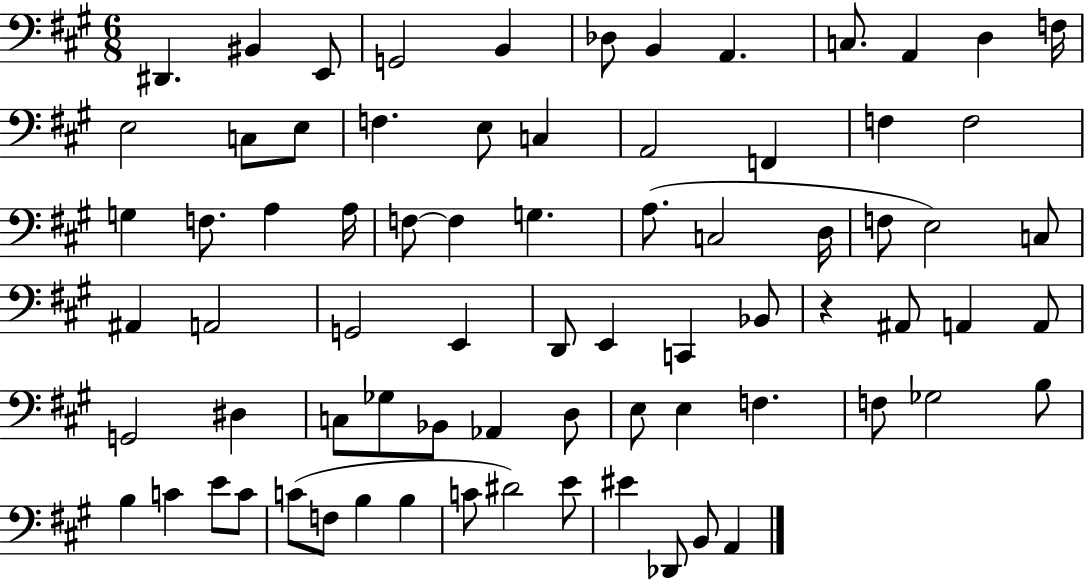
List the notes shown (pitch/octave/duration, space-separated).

D#2/q. B#2/q E2/e G2/h B2/q Db3/e B2/q A2/q. C3/e. A2/q D3/q F3/s E3/h C3/e E3/e F3/q. E3/e C3/q A2/h F2/q F3/q F3/h G3/q F3/e. A3/q A3/s F3/e F3/q G3/q. A3/e. C3/h D3/s F3/e E3/h C3/e A#2/q A2/h G2/h E2/q D2/e E2/q C2/q Bb2/e R/q A#2/e A2/q A2/e G2/h D#3/q C3/e Gb3/e Bb2/e Ab2/q D3/e E3/e E3/q F3/q. F3/e Gb3/h B3/e B3/q C4/q E4/e C4/e C4/e F3/e B3/q B3/q C4/e D#4/h E4/e E#4/q Db2/e B2/e A2/q